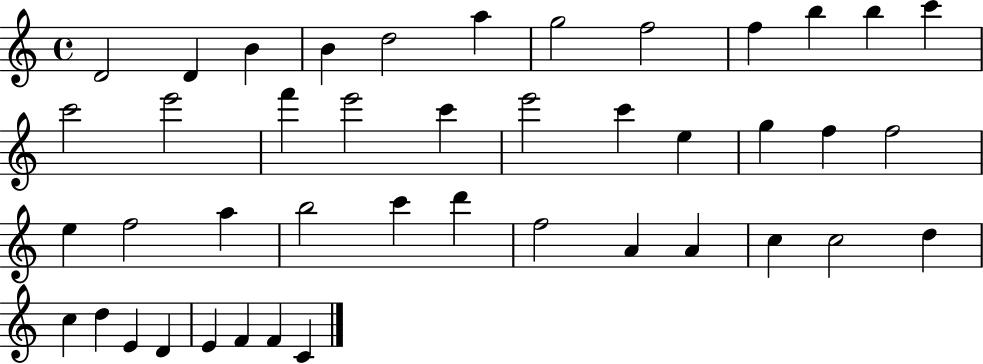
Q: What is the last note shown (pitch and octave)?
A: C4